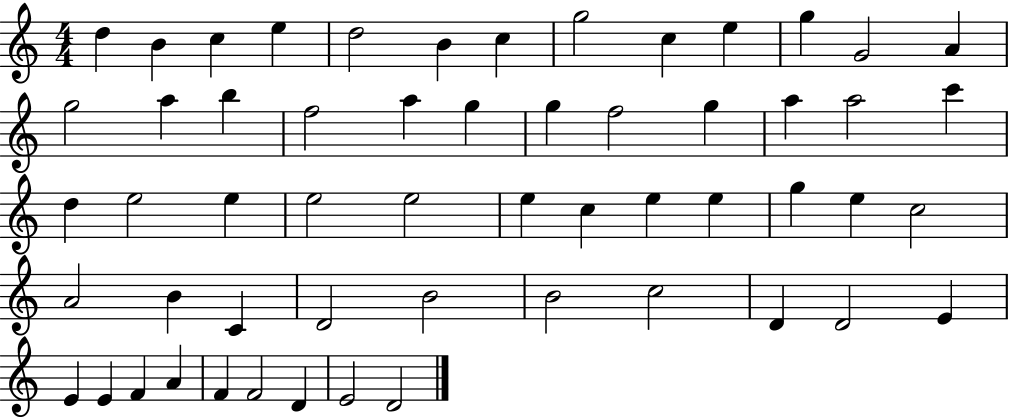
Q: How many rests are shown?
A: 0